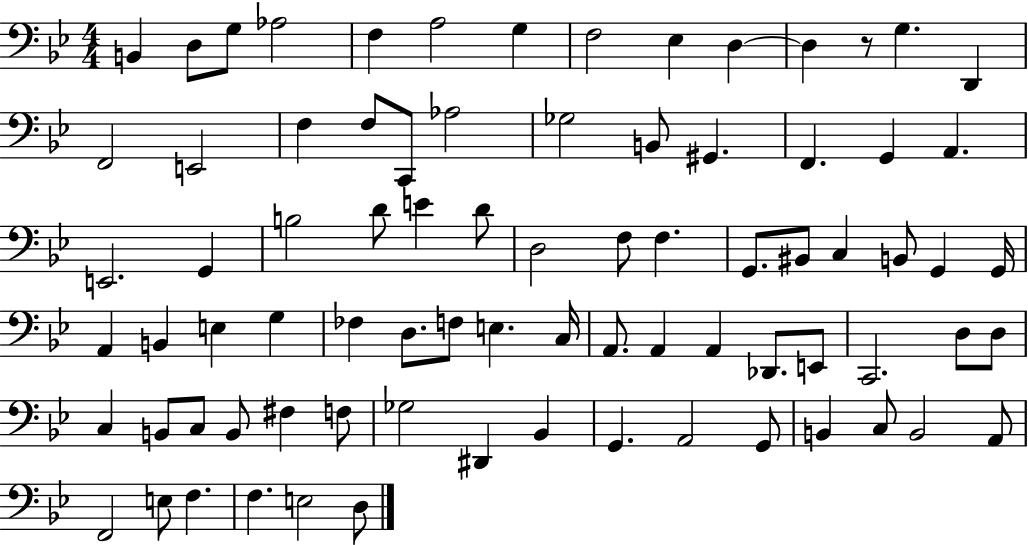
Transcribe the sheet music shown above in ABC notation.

X:1
T:
M:4/4
L:1/8
K:Bb clef=bass
=B,,2 D, G, _A,4 | F,2 A,4 G,2 | F,4 E,2 D,2- | D,2 z G,3 D,,2 |
F,,4 =E,,4 | F,2 F, C,, _A,4 | _G,4 =B,, ^G,,3 | F,,3 G,,2 A,,3 |
=E,,6 G,,2 | =B,4 D =E2 D | D,4 F, F,3 | G,,3/2 ^B,, C,2 =B,, G,,2 G,,/2 |
A,,2 =B,,2 =E,2 G,2 | _F,2 D,3/2 =F, =E,3 C,/2 | A,,3/2 A,,2 A,,2 _D,,3/2 =E,, | C,,6 D, D, |
C,2 =B,, C, =B,, ^F,2 =F, | _G,4 ^D,,2 B,,2 | G,,3 A,,4 G,, | =B,,2 C, =B,,4 A,, |
F,,4 =E, F,3 | F,3 =E,4 D, |]